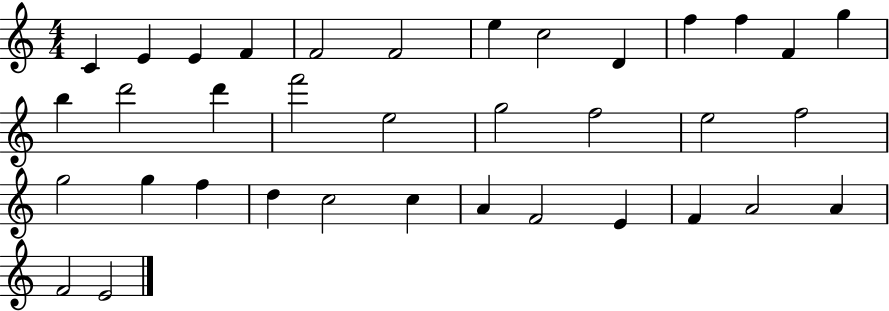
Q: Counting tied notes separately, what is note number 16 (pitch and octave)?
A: D6